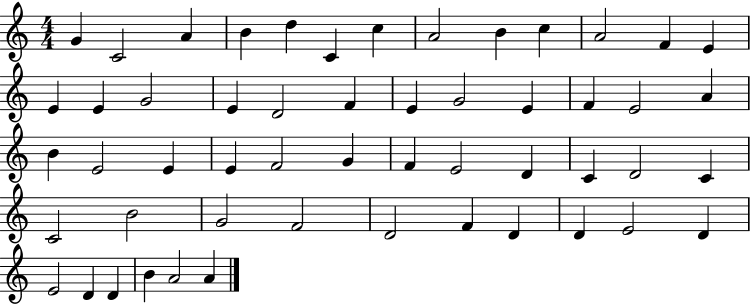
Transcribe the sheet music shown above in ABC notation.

X:1
T:
M:4/4
L:1/8
K:C
G2 C4 A2 | B2 d2 C2 c2 | A4 B2 c2 | A4 F2 E2 |
E2 E2 G4 | E2 D4 F2 | E2 G4 E2 | F2 E4 A2 |
B2 E4 E2 | E2 F4 G2 | F2 E4 D2 | C2 D4 C2 |
C4 B4 | G4 F4 | D4 F2 D2 | D2 E4 D2 |
E4 D2 D2 | B2 A4 A2 |]